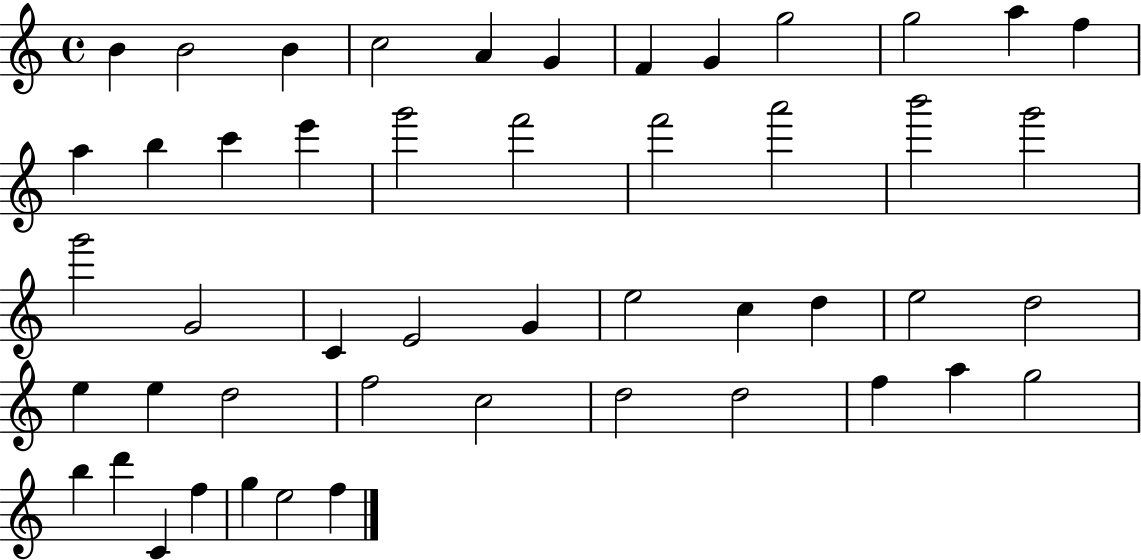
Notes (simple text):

B4/q B4/h B4/q C5/h A4/q G4/q F4/q G4/q G5/h G5/h A5/q F5/q A5/q B5/q C6/q E6/q G6/h F6/h F6/h A6/h B6/h G6/h G6/h G4/h C4/q E4/h G4/q E5/h C5/q D5/q E5/h D5/h E5/q E5/q D5/h F5/h C5/h D5/h D5/h F5/q A5/q G5/h B5/q D6/q C4/q F5/q G5/q E5/h F5/q